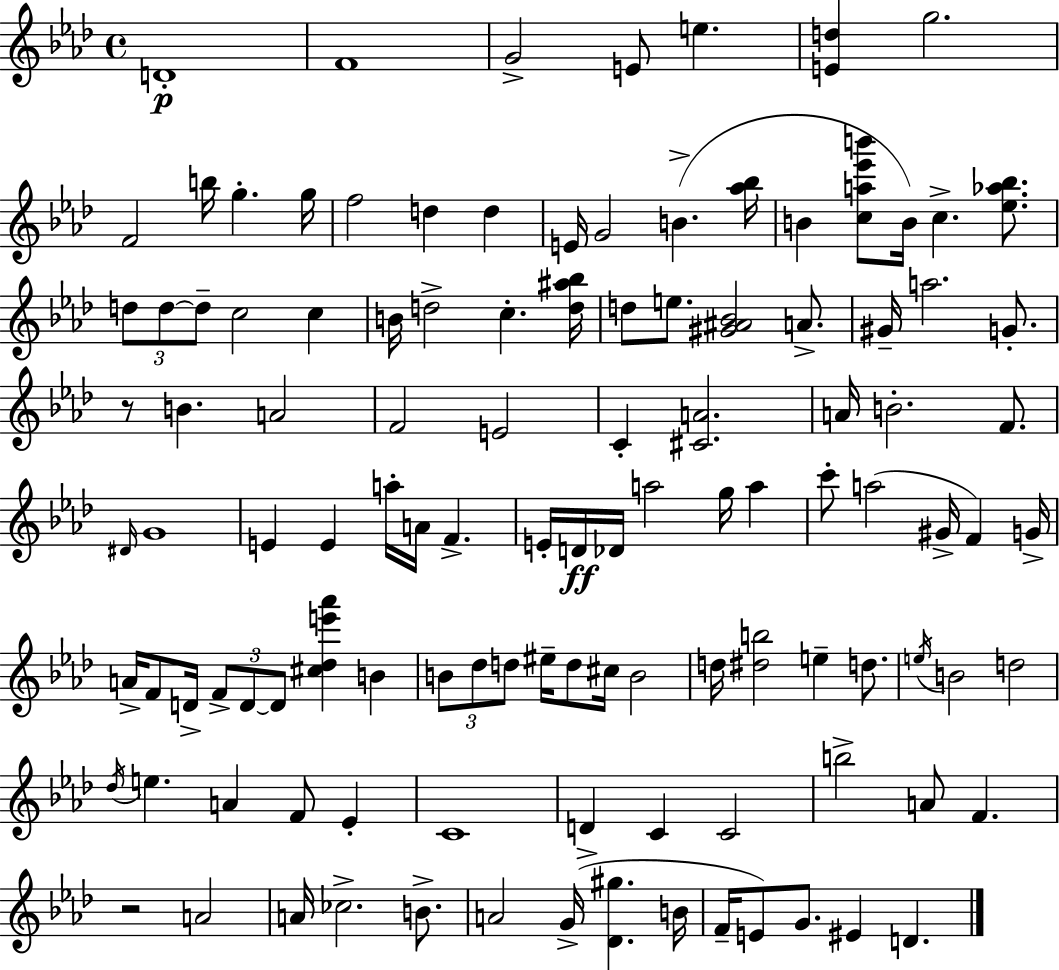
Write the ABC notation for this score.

X:1
T:
M:C
L:1/8
K:Ab
!p!.=D8 | F8 | !accent!G4 =E =e3 | [=E=d]2 g6 |
F4 =b/2 .g3 g/2 | f4 =d2 =d2 | =E/2 G4 (!accent!=B3 [a_b]/2 | =B2 [c=ae'=b'] =B/2) !accent!c3 [e_a_b]3/2 |
(3=d =d- !tenuto!=d c4 c2 | =B/2 !accent!=d4 .c3 [=d^a_b]/2 | =d =e3/2 [^G^AB]4 !accent!=A3/2 | !tenuto!^G/2 =a6 .=G3/2 |
z =B3 =A4 | F4 =E4 | .C2 [^C=A]6 | =A/2 .=B6 F3/2 |
{^D/2} G8 | =E2 =E2 .=a/2 =A/2 !accent!F3 | .=E/2 !ff!=D/2 _D/2 =a4 g/2 =a2 | .c' (=a4 !accent!^G/2 F2) !accent!=G/2 |
!accent!=A/2 F !accent!=D/2 (3!accent!F =D- =D [^c_d=e'_a']2 =B2 | (3=B d =d !tenuto!^e/2 =d ^c/2 =B4 | =d/2 [^d=b]4 !tenuto!=e2 =d3/2 | {/=e/2} =B4 =d4 |
{/d/2} =e3 =A2 F ._E2 | C8 | !accent!=D2 C2 C4 | !accent!=b4 =A F3 |
z4 =A4 | =A/2 !accent!_c6 !accent!=B3/2 | =A4 (!accent!G/2 [D^g]3 =B/2 | !tenuto!F/2 =E) G3/2 ^E2 =D3 |]